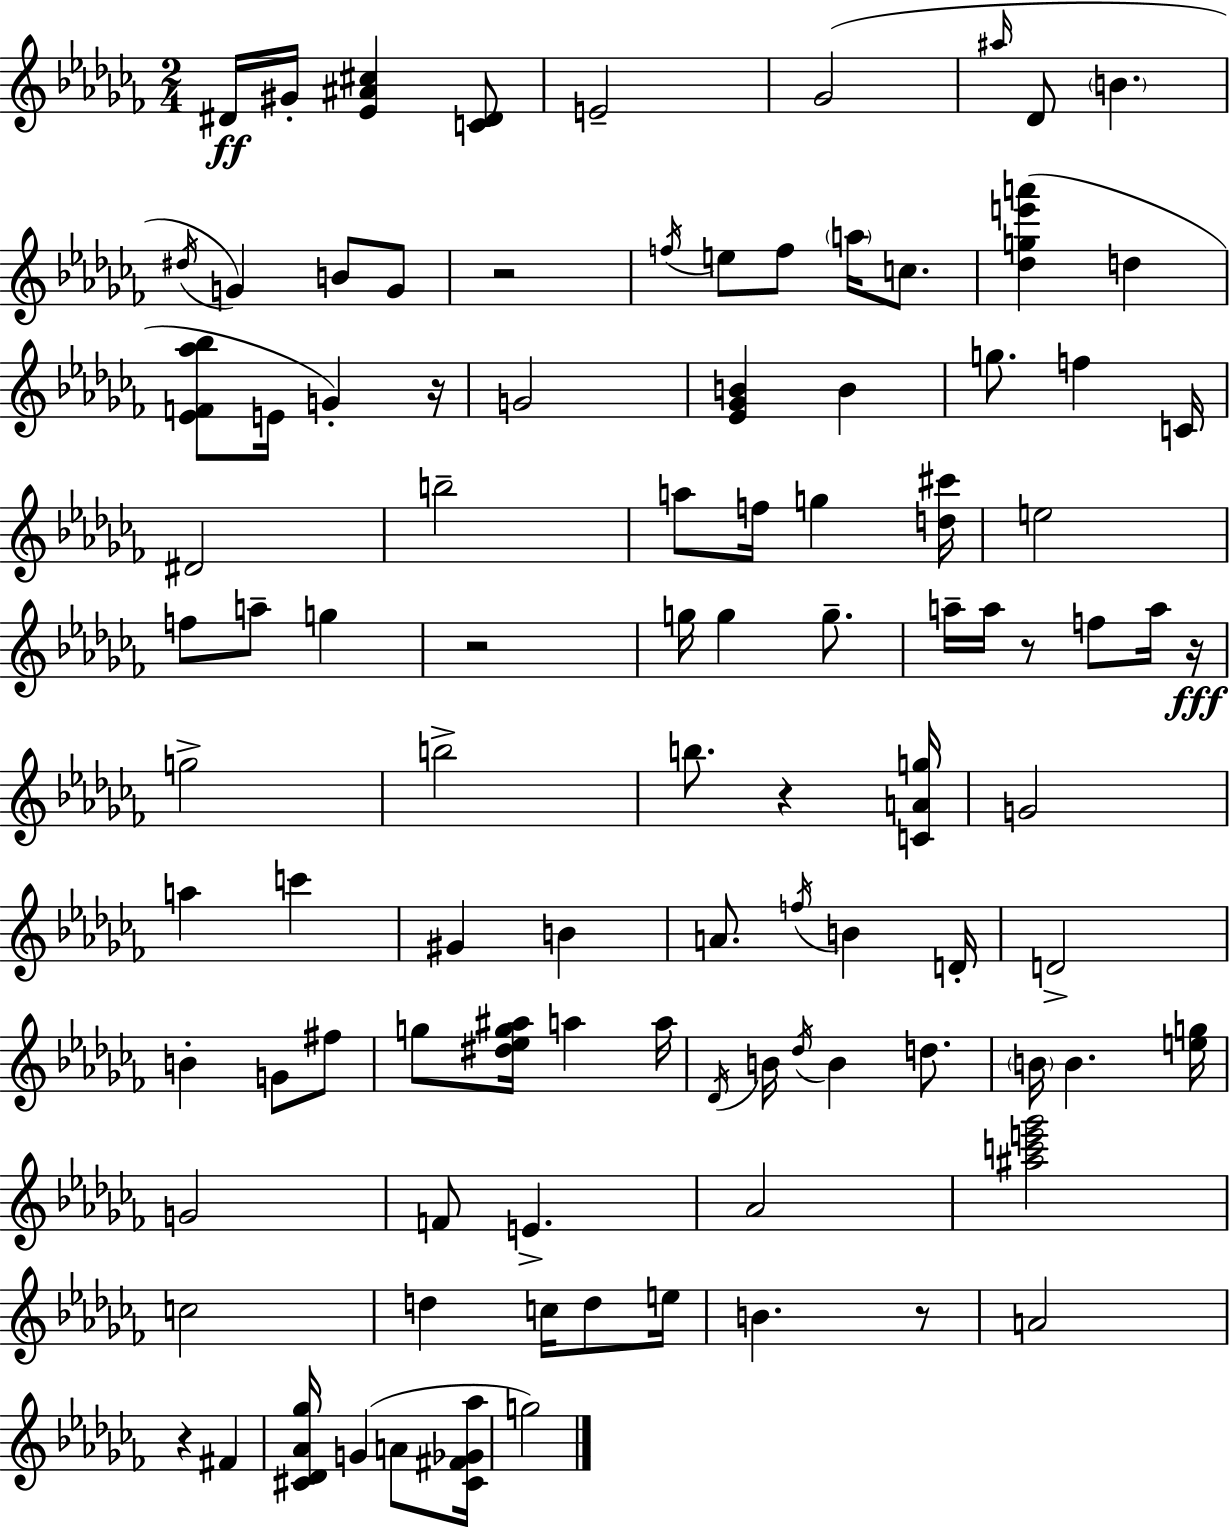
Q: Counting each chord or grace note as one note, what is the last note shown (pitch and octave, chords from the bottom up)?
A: G5